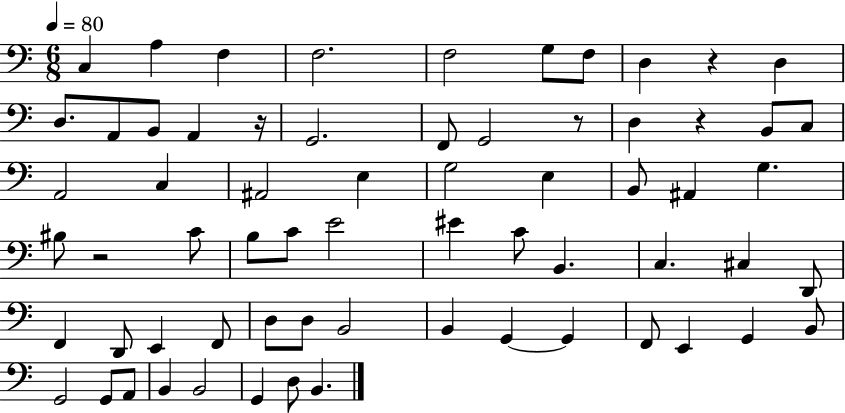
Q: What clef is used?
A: bass